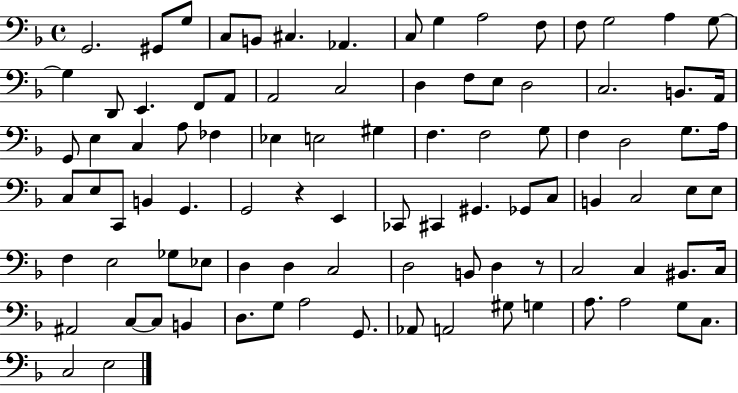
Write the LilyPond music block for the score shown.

{
  \clef bass
  \time 4/4
  \defaultTimeSignature
  \key f \major
  g,2. gis,8 g8 | c8 b,8 cis4. aes,4. | c8 g4 a2 f8 | f8 g2 a4 g8~ | \break g4 d,8 e,4. f,8 a,8 | a,2 c2 | d4 f8 e8 d2 | c2. b,8. a,16 | \break g,8 e4 c4 a8 fes4 | ees4 e2 gis4 | f4. f2 g8 | f4 d2 g8. a16 | \break c8 e8 c,8 b,4 g,4. | g,2 r4 e,4 | ces,8 cis,4 gis,4. ges,8 c8 | b,4 c2 e8 e8 | \break f4 e2 ges8 ees8 | d4 d4 c2 | d2 b,8 d4 r8 | c2 c4 bis,8. c16 | \break ais,2 c8~ c8 b,4 | d8. g8 a2 g,8. | aes,8 a,2 gis8 g4 | a8. a2 g8 c8. | \break c2 e2 | \bar "|."
}